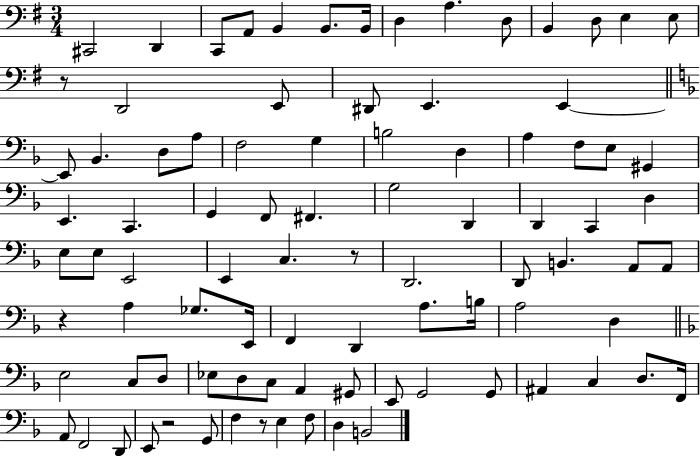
X:1
T:
M:3/4
L:1/8
K:G clef=bass
^C,,4 D,,2 | C,, A,, B,,2 B,,3/2 B,,/2 | D,2 A,3 D, | B,,2 D, E,2 E, |
z D,,4 E,, | ^D,, E,,3 E,,2- ||
K:Dm clef=bass
E,, B,,3 D, A, | F,4 G,2 | =B,4 D,2 | A,2 F, E, ^G,,2 |
E,,3 C,,3 | G,,2 F,, ^F,,3 | G,4 D,,2 | D,,2 C,,2 D,2 |
E, E, E,,4 | E,,2 C,3 z | D,,6 | D,, =B,,3 A,, A,, |
z2 A,2 _G,3/2 E,,/2 | F,,2 D,,2 A,3/2 =B,/2 | A,4 D,2 ||
K:F clef=bass
E,4 C, D, | _E, D, C, A,,2 ^G,, | E,, G,,4 G,, | ^A,,2 C,2 D,3/2 F,,/2 |
A,, F,,4 D,, | E,, z4 G,, | F,2 z E,2 F, | D,2 =B,,4 |]